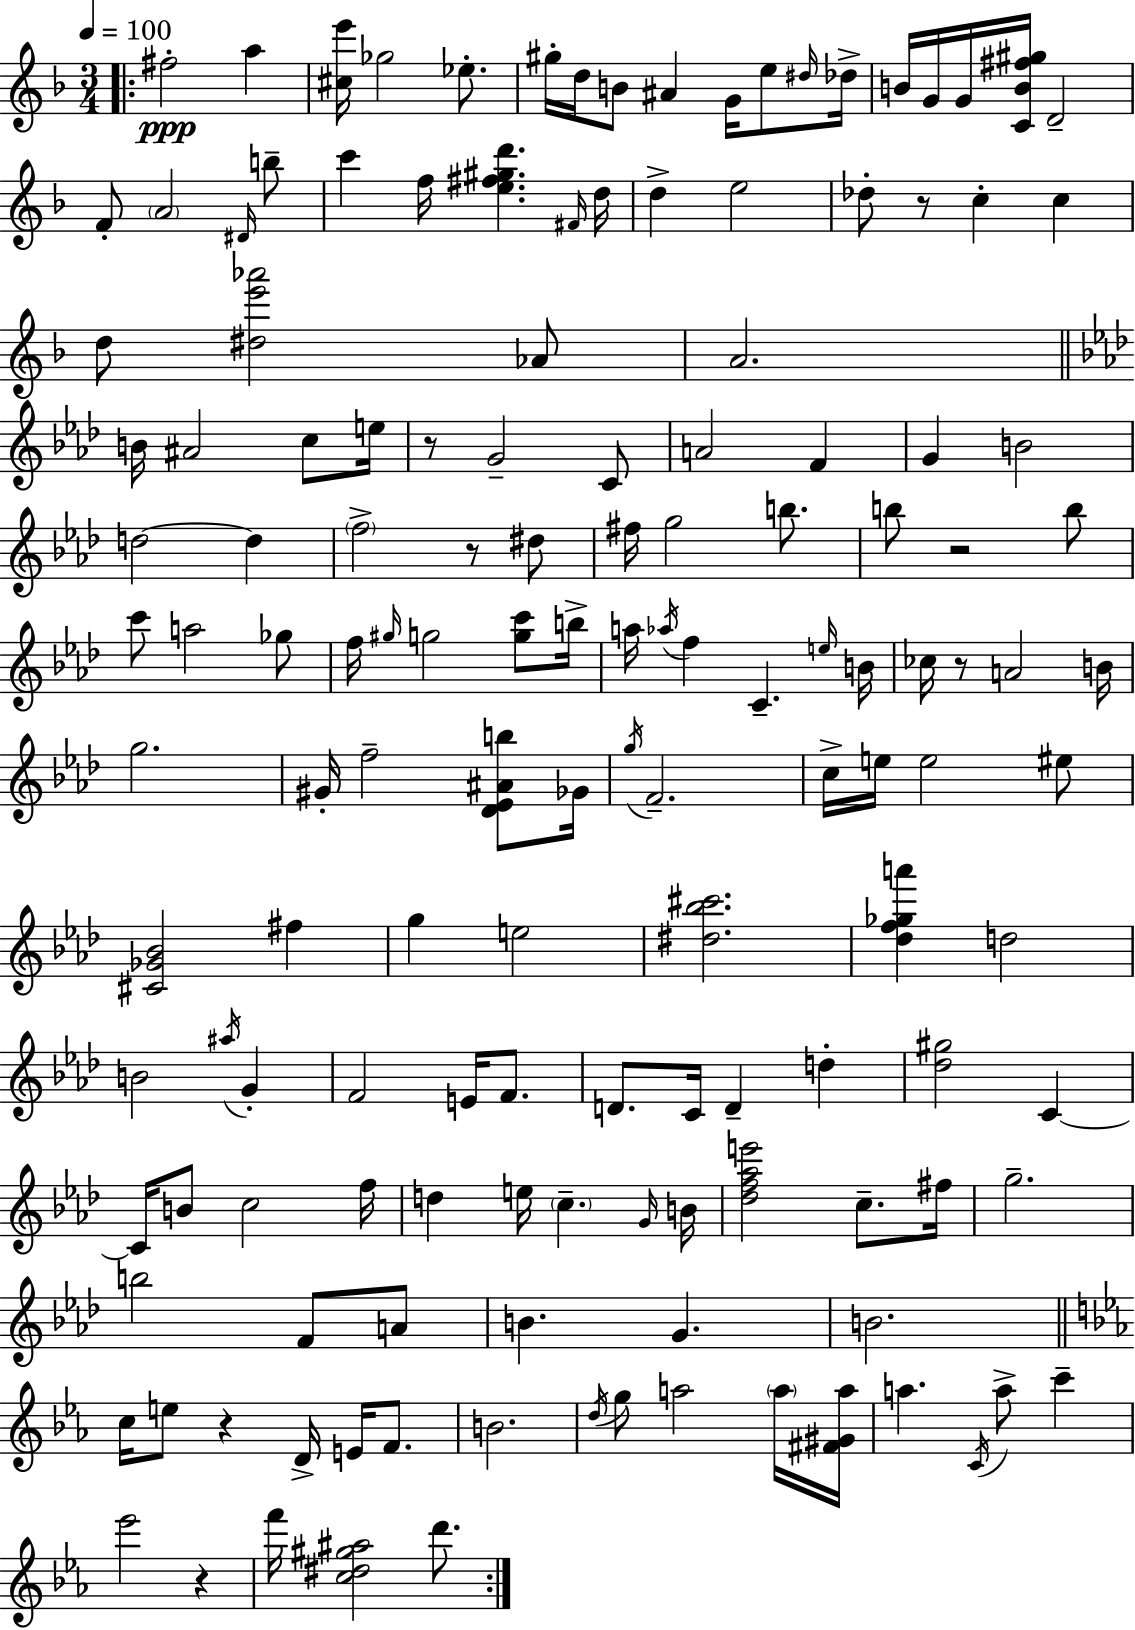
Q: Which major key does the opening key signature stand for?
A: F major